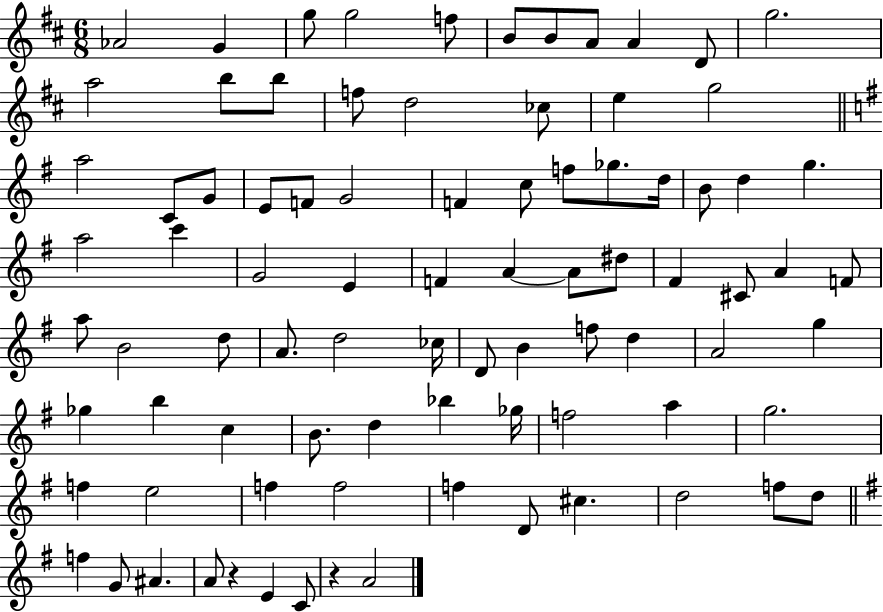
{
  \clef treble
  \numericTimeSignature
  \time 6/8
  \key d \major
  aes'2 g'4 | g''8 g''2 f''8 | b'8 b'8 a'8 a'4 d'8 | g''2. | \break a''2 b''8 b''8 | f''8 d''2 ces''8 | e''4 g''2 | \bar "||" \break \key g \major a''2 c'8 g'8 | e'8 f'8 g'2 | f'4 c''8 f''8 ges''8. d''16 | b'8 d''4 g''4. | \break a''2 c'''4 | g'2 e'4 | f'4 a'4~ a'8 dis''8 | fis'4 cis'8 a'4 f'8 | \break a''8 b'2 d''8 | a'8. d''2 ces''16 | d'8 b'4 f''8 d''4 | a'2 g''4 | \break ges''4 b''4 c''4 | b'8. d''4 bes''4 ges''16 | f''2 a''4 | g''2. | \break f''4 e''2 | f''4 f''2 | f''4 d'8 cis''4. | d''2 f''8 d''8 | \break \bar "||" \break \key e \minor f''4 g'8 ais'4. | a'8 r4 e'4 c'8 | r4 a'2 | \bar "|."
}